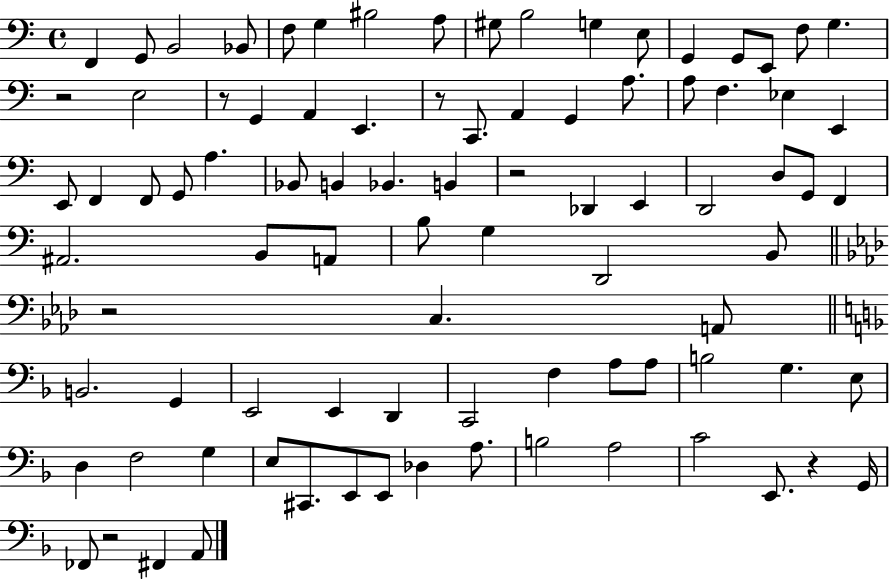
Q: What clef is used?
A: bass